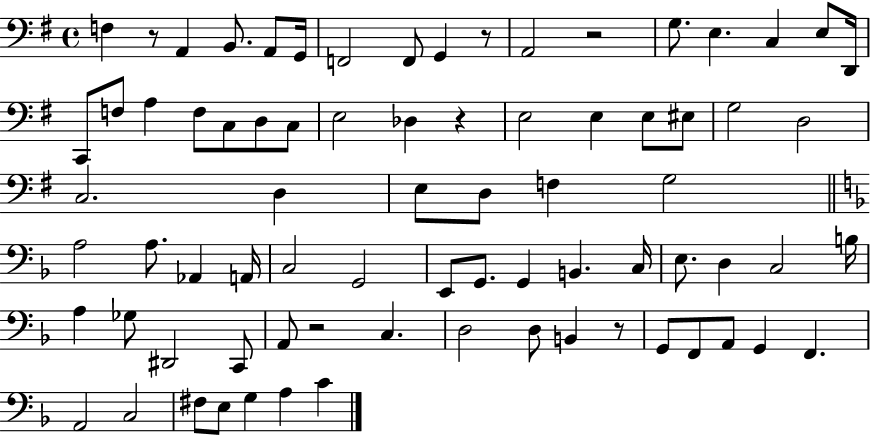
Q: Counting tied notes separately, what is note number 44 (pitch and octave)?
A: G2